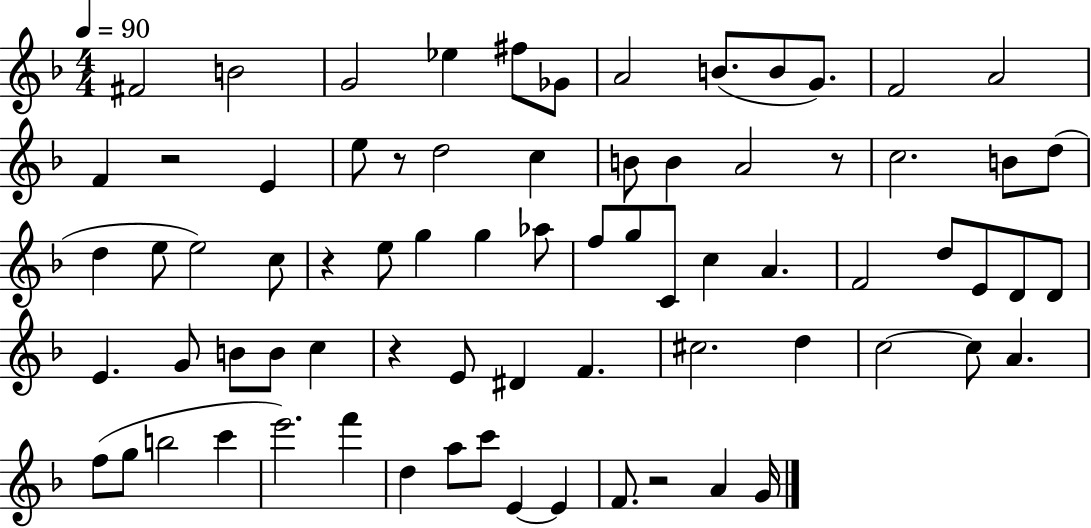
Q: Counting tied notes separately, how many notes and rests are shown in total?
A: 74